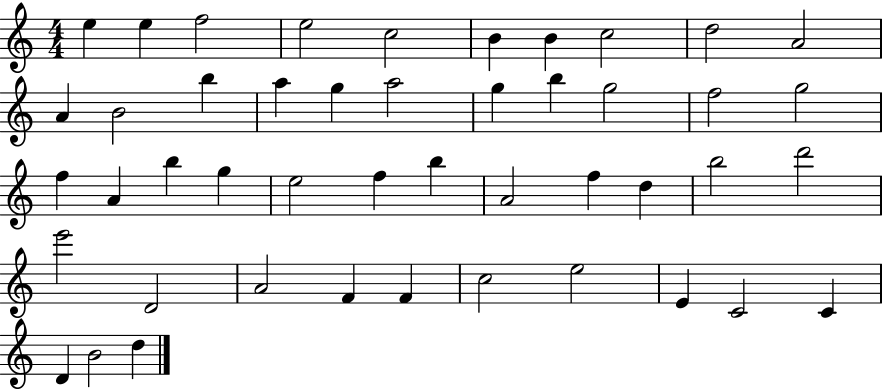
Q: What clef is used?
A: treble